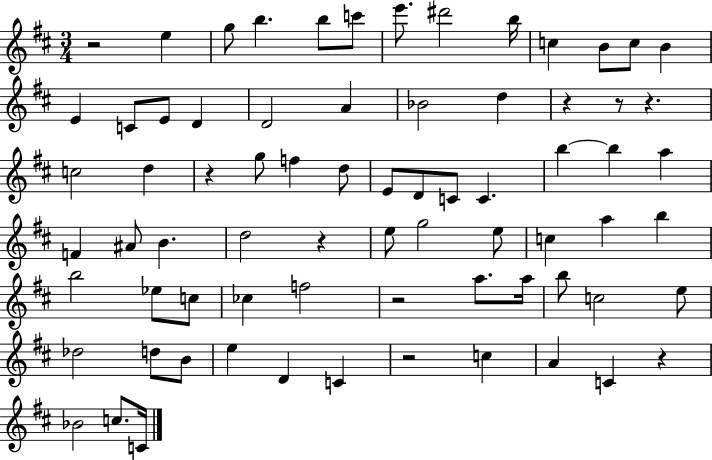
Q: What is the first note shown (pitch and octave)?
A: E5